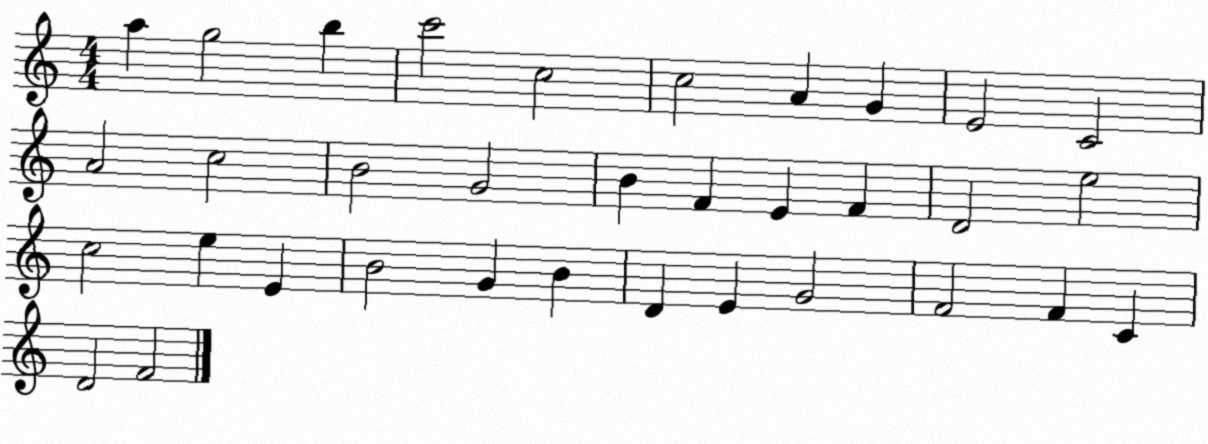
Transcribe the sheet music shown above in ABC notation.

X:1
T:
M:4/4
L:1/8
K:C
a2 g4 b2 | c'4 c4 | c4 A2 G2 | E4 C4 |
A4 c4 | B4 G4 | B2 F2 E2 F2 | D4 e4 |
c4 e2 E2 | B4 G2 B2 | D2 E2 G4 | F4 F2 C2 |
D4 F4 |]